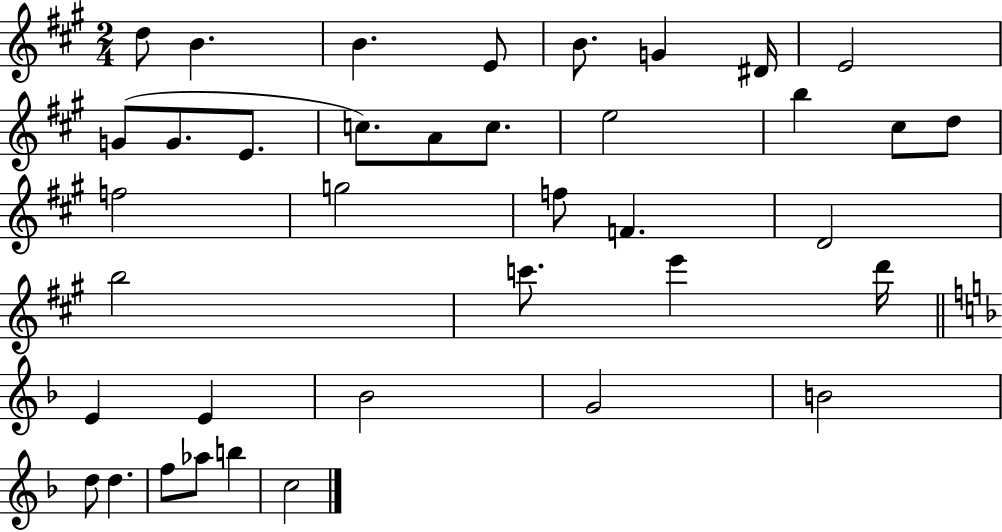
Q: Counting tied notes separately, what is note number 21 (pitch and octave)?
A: F5